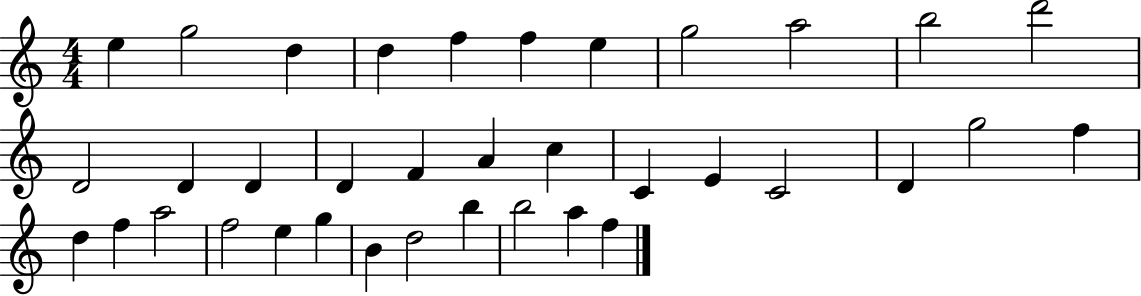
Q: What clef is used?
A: treble